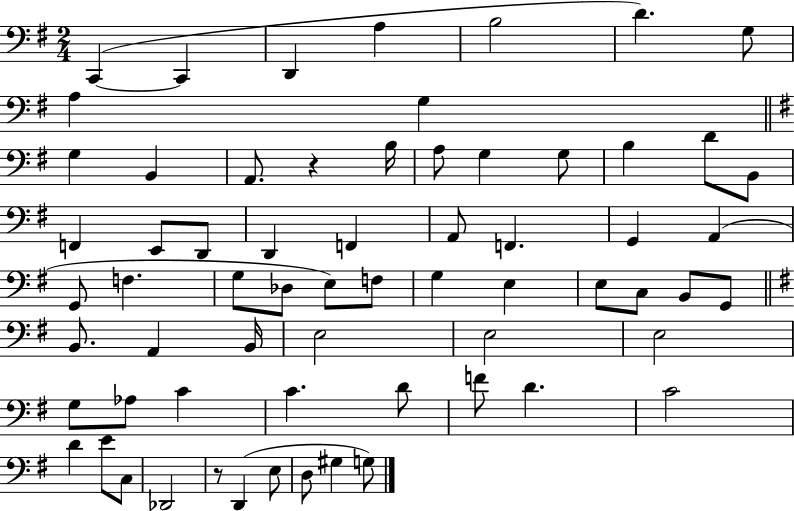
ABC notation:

X:1
T:
M:2/4
L:1/8
K:G clef=bass
(C,,2- C,,2 | D,,2 A,2 | B,4 | D3) G, |
A,2 G,2 ||
K:G clef=bass
G,2 B,,2 | A,,3/2 z2 B,/2 | A, G,2 G, | B,2 D B,, |
=F,,2 E,, D,, | D,,2 =F,,2 | A,, =F,,3 | G,,2 (A,,2 |
G,, =F,3 | G, _D, E,) =F, | G,2 E,2 | E, C, B,, G,, ||
K:G clef=bass
B,,3/2 A,,2 B,,/2 | E,4 | E,4 | E,4 |
G, _A, C2 | C3 D | =F D3 | C4 |
D2 E C, | _D,,4 | z (D,,2 E, | D, ^G,2 =G,) |]